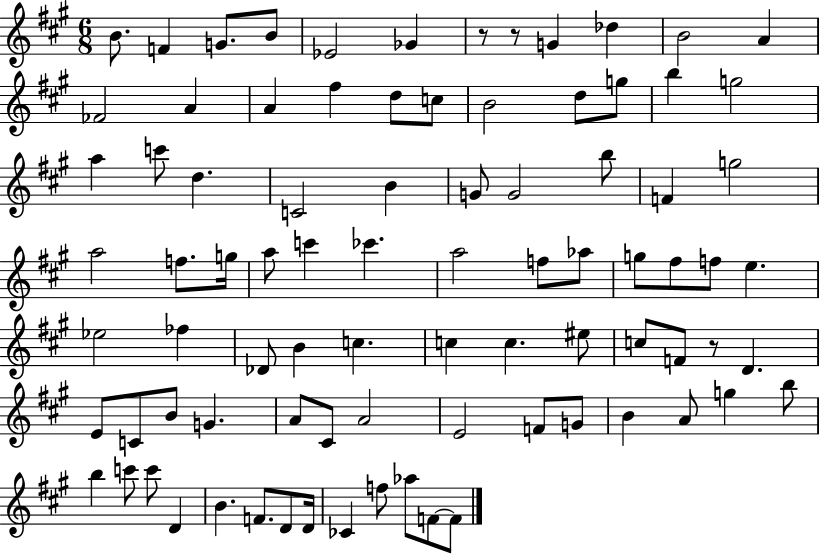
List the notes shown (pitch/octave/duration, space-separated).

B4/e. F4/q G4/e. B4/e Eb4/h Gb4/q R/e R/e G4/q Db5/q B4/h A4/q Fb4/h A4/q A4/q F#5/q D5/e C5/e B4/h D5/e G5/e B5/q G5/h A5/q C6/e D5/q. C4/h B4/q G4/e G4/h B5/e F4/q G5/h A5/h F5/e. G5/s A5/e C6/q Cb6/q. A5/h F5/e Ab5/e G5/e F#5/e F5/e E5/q. Eb5/h Fb5/q Db4/e B4/q C5/q. C5/q C5/q. E#5/e C5/e F4/e R/e D4/q. E4/e C4/e B4/e G4/q. A4/e C#4/e A4/h E4/h F4/e G4/e B4/q A4/e G5/q B5/e B5/q C6/e C6/e D4/q B4/q. F4/e. D4/e D4/s Cb4/q F5/e Ab5/e F4/e F4/e